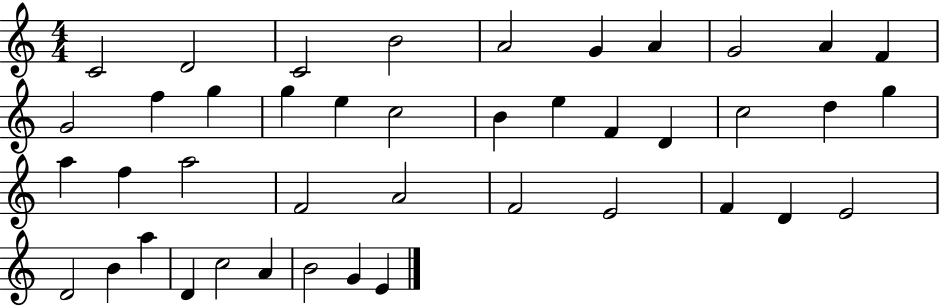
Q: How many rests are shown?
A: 0